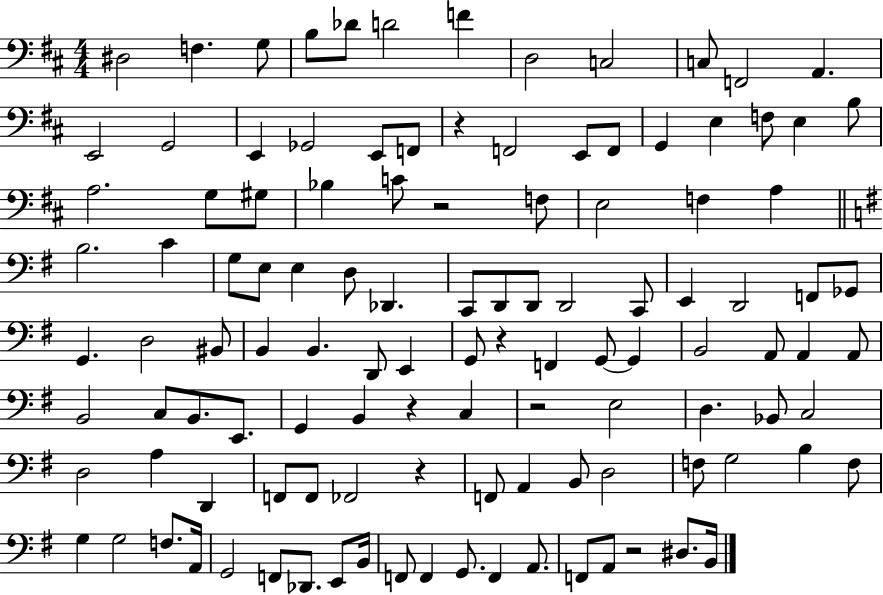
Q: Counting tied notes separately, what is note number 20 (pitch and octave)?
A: E2